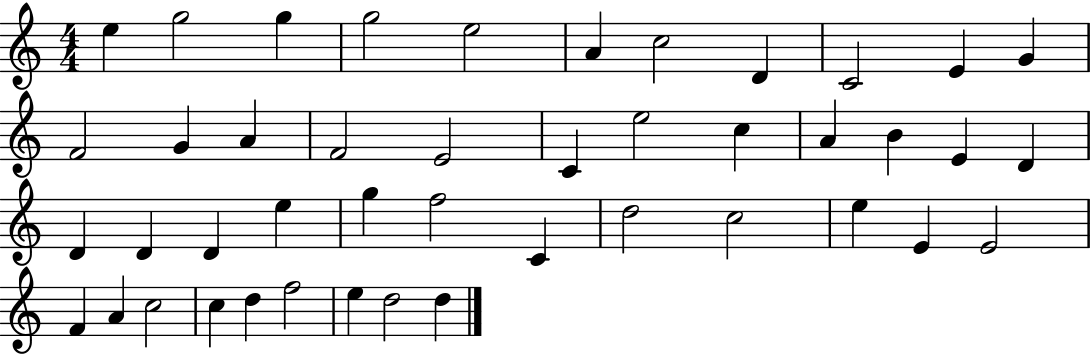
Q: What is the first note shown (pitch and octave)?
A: E5